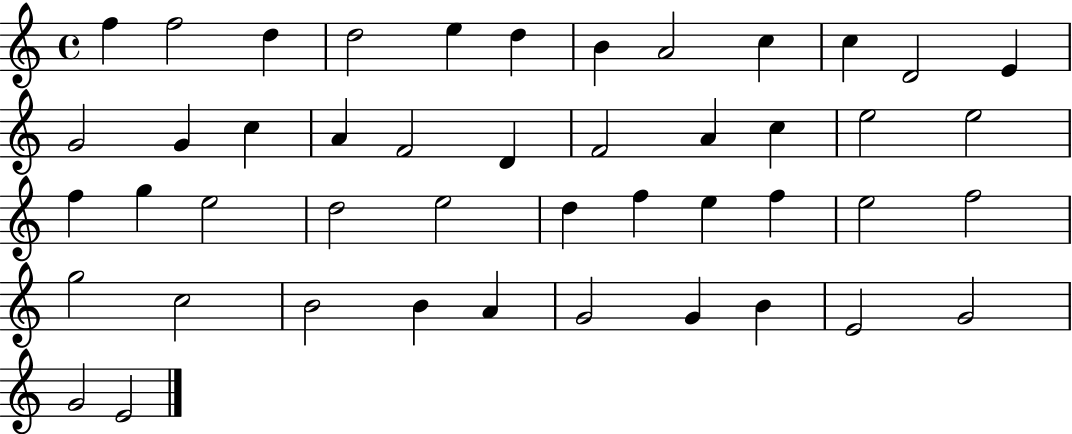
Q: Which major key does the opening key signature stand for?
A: C major